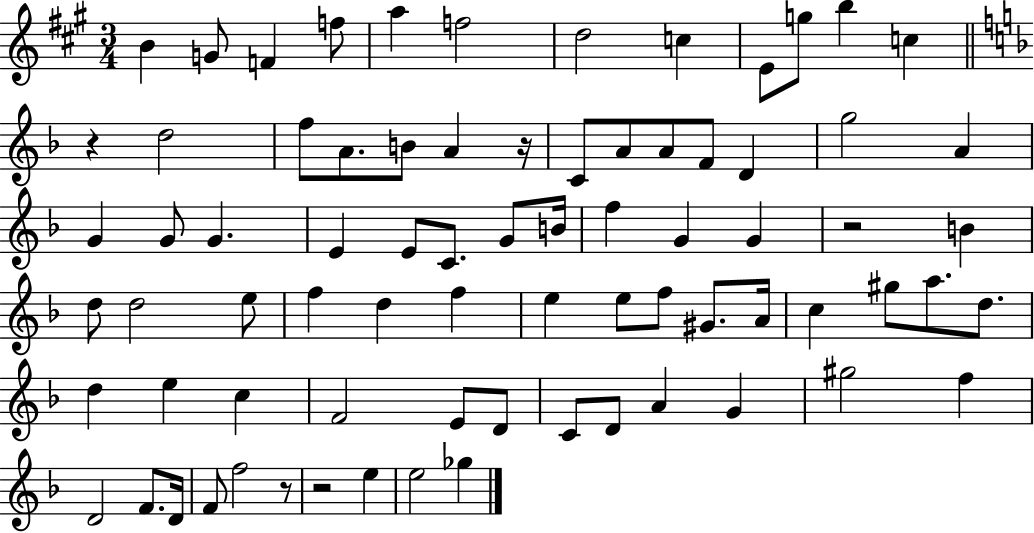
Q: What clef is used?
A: treble